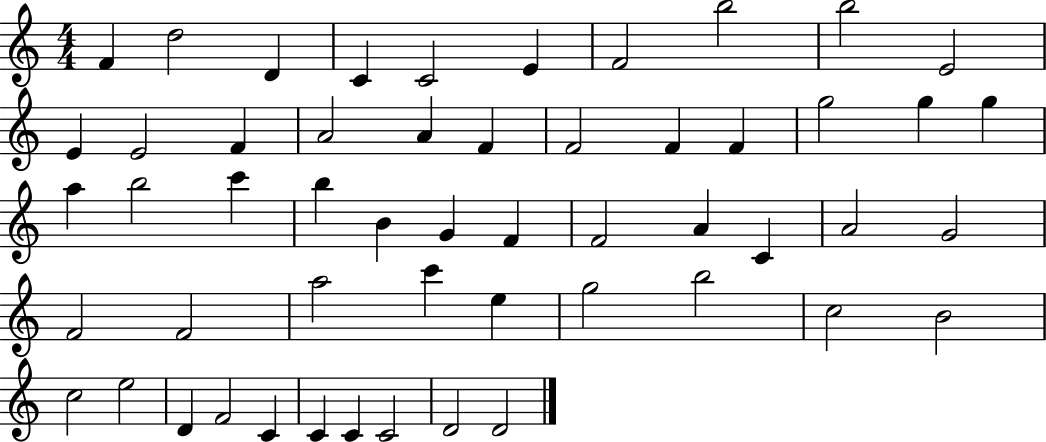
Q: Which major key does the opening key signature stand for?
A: C major